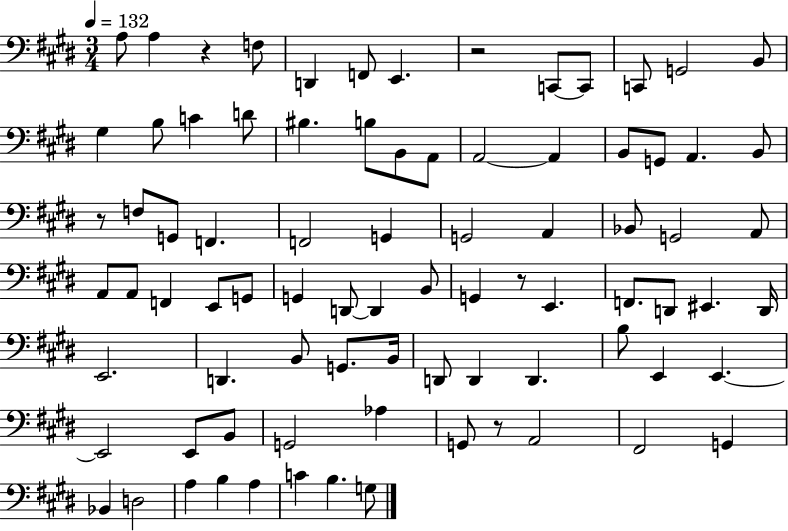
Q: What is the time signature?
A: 3/4